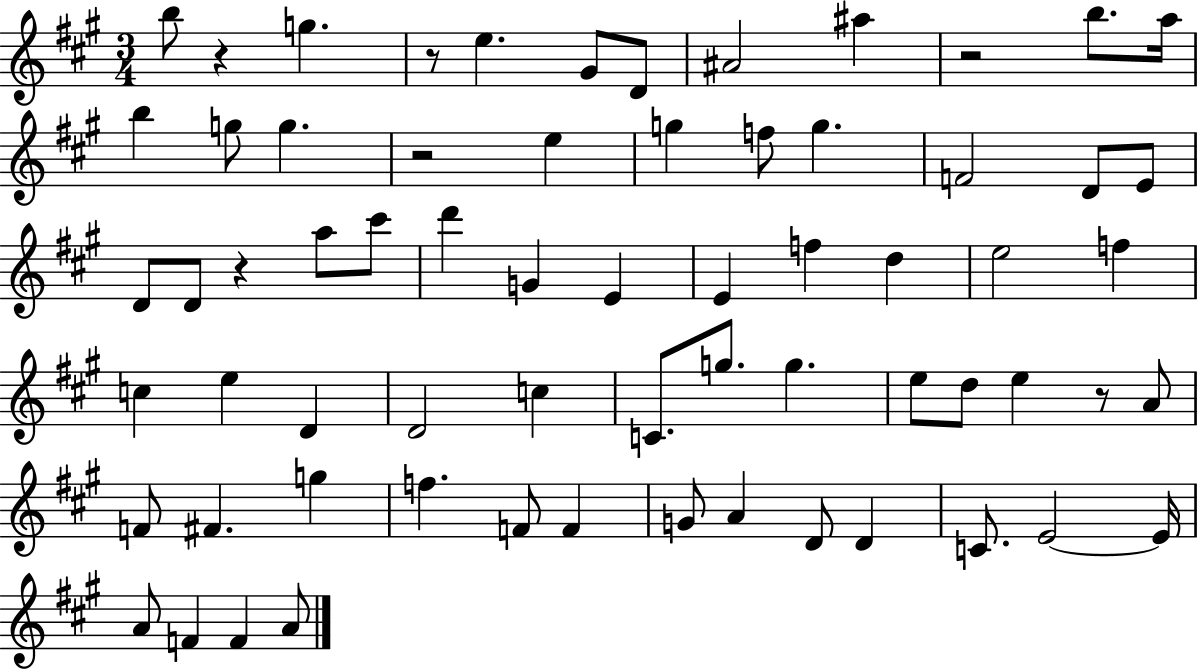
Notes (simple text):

B5/e R/q G5/q. R/e E5/q. G#4/e D4/e A#4/h A#5/q R/h B5/e. A5/s B5/q G5/e G5/q. R/h E5/q G5/q F5/e G5/q. F4/h D4/e E4/e D4/e D4/e R/q A5/e C#6/e D6/q G4/q E4/q E4/q F5/q D5/q E5/h F5/q C5/q E5/q D4/q D4/h C5/q C4/e. G5/e. G5/q. E5/e D5/e E5/q R/e A4/e F4/e F#4/q. G5/q F5/q. F4/e F4/q G4/e A4/q D4/e D4/q C4/e. E4/h E4/s A4/e F4/q F4/q A4/e